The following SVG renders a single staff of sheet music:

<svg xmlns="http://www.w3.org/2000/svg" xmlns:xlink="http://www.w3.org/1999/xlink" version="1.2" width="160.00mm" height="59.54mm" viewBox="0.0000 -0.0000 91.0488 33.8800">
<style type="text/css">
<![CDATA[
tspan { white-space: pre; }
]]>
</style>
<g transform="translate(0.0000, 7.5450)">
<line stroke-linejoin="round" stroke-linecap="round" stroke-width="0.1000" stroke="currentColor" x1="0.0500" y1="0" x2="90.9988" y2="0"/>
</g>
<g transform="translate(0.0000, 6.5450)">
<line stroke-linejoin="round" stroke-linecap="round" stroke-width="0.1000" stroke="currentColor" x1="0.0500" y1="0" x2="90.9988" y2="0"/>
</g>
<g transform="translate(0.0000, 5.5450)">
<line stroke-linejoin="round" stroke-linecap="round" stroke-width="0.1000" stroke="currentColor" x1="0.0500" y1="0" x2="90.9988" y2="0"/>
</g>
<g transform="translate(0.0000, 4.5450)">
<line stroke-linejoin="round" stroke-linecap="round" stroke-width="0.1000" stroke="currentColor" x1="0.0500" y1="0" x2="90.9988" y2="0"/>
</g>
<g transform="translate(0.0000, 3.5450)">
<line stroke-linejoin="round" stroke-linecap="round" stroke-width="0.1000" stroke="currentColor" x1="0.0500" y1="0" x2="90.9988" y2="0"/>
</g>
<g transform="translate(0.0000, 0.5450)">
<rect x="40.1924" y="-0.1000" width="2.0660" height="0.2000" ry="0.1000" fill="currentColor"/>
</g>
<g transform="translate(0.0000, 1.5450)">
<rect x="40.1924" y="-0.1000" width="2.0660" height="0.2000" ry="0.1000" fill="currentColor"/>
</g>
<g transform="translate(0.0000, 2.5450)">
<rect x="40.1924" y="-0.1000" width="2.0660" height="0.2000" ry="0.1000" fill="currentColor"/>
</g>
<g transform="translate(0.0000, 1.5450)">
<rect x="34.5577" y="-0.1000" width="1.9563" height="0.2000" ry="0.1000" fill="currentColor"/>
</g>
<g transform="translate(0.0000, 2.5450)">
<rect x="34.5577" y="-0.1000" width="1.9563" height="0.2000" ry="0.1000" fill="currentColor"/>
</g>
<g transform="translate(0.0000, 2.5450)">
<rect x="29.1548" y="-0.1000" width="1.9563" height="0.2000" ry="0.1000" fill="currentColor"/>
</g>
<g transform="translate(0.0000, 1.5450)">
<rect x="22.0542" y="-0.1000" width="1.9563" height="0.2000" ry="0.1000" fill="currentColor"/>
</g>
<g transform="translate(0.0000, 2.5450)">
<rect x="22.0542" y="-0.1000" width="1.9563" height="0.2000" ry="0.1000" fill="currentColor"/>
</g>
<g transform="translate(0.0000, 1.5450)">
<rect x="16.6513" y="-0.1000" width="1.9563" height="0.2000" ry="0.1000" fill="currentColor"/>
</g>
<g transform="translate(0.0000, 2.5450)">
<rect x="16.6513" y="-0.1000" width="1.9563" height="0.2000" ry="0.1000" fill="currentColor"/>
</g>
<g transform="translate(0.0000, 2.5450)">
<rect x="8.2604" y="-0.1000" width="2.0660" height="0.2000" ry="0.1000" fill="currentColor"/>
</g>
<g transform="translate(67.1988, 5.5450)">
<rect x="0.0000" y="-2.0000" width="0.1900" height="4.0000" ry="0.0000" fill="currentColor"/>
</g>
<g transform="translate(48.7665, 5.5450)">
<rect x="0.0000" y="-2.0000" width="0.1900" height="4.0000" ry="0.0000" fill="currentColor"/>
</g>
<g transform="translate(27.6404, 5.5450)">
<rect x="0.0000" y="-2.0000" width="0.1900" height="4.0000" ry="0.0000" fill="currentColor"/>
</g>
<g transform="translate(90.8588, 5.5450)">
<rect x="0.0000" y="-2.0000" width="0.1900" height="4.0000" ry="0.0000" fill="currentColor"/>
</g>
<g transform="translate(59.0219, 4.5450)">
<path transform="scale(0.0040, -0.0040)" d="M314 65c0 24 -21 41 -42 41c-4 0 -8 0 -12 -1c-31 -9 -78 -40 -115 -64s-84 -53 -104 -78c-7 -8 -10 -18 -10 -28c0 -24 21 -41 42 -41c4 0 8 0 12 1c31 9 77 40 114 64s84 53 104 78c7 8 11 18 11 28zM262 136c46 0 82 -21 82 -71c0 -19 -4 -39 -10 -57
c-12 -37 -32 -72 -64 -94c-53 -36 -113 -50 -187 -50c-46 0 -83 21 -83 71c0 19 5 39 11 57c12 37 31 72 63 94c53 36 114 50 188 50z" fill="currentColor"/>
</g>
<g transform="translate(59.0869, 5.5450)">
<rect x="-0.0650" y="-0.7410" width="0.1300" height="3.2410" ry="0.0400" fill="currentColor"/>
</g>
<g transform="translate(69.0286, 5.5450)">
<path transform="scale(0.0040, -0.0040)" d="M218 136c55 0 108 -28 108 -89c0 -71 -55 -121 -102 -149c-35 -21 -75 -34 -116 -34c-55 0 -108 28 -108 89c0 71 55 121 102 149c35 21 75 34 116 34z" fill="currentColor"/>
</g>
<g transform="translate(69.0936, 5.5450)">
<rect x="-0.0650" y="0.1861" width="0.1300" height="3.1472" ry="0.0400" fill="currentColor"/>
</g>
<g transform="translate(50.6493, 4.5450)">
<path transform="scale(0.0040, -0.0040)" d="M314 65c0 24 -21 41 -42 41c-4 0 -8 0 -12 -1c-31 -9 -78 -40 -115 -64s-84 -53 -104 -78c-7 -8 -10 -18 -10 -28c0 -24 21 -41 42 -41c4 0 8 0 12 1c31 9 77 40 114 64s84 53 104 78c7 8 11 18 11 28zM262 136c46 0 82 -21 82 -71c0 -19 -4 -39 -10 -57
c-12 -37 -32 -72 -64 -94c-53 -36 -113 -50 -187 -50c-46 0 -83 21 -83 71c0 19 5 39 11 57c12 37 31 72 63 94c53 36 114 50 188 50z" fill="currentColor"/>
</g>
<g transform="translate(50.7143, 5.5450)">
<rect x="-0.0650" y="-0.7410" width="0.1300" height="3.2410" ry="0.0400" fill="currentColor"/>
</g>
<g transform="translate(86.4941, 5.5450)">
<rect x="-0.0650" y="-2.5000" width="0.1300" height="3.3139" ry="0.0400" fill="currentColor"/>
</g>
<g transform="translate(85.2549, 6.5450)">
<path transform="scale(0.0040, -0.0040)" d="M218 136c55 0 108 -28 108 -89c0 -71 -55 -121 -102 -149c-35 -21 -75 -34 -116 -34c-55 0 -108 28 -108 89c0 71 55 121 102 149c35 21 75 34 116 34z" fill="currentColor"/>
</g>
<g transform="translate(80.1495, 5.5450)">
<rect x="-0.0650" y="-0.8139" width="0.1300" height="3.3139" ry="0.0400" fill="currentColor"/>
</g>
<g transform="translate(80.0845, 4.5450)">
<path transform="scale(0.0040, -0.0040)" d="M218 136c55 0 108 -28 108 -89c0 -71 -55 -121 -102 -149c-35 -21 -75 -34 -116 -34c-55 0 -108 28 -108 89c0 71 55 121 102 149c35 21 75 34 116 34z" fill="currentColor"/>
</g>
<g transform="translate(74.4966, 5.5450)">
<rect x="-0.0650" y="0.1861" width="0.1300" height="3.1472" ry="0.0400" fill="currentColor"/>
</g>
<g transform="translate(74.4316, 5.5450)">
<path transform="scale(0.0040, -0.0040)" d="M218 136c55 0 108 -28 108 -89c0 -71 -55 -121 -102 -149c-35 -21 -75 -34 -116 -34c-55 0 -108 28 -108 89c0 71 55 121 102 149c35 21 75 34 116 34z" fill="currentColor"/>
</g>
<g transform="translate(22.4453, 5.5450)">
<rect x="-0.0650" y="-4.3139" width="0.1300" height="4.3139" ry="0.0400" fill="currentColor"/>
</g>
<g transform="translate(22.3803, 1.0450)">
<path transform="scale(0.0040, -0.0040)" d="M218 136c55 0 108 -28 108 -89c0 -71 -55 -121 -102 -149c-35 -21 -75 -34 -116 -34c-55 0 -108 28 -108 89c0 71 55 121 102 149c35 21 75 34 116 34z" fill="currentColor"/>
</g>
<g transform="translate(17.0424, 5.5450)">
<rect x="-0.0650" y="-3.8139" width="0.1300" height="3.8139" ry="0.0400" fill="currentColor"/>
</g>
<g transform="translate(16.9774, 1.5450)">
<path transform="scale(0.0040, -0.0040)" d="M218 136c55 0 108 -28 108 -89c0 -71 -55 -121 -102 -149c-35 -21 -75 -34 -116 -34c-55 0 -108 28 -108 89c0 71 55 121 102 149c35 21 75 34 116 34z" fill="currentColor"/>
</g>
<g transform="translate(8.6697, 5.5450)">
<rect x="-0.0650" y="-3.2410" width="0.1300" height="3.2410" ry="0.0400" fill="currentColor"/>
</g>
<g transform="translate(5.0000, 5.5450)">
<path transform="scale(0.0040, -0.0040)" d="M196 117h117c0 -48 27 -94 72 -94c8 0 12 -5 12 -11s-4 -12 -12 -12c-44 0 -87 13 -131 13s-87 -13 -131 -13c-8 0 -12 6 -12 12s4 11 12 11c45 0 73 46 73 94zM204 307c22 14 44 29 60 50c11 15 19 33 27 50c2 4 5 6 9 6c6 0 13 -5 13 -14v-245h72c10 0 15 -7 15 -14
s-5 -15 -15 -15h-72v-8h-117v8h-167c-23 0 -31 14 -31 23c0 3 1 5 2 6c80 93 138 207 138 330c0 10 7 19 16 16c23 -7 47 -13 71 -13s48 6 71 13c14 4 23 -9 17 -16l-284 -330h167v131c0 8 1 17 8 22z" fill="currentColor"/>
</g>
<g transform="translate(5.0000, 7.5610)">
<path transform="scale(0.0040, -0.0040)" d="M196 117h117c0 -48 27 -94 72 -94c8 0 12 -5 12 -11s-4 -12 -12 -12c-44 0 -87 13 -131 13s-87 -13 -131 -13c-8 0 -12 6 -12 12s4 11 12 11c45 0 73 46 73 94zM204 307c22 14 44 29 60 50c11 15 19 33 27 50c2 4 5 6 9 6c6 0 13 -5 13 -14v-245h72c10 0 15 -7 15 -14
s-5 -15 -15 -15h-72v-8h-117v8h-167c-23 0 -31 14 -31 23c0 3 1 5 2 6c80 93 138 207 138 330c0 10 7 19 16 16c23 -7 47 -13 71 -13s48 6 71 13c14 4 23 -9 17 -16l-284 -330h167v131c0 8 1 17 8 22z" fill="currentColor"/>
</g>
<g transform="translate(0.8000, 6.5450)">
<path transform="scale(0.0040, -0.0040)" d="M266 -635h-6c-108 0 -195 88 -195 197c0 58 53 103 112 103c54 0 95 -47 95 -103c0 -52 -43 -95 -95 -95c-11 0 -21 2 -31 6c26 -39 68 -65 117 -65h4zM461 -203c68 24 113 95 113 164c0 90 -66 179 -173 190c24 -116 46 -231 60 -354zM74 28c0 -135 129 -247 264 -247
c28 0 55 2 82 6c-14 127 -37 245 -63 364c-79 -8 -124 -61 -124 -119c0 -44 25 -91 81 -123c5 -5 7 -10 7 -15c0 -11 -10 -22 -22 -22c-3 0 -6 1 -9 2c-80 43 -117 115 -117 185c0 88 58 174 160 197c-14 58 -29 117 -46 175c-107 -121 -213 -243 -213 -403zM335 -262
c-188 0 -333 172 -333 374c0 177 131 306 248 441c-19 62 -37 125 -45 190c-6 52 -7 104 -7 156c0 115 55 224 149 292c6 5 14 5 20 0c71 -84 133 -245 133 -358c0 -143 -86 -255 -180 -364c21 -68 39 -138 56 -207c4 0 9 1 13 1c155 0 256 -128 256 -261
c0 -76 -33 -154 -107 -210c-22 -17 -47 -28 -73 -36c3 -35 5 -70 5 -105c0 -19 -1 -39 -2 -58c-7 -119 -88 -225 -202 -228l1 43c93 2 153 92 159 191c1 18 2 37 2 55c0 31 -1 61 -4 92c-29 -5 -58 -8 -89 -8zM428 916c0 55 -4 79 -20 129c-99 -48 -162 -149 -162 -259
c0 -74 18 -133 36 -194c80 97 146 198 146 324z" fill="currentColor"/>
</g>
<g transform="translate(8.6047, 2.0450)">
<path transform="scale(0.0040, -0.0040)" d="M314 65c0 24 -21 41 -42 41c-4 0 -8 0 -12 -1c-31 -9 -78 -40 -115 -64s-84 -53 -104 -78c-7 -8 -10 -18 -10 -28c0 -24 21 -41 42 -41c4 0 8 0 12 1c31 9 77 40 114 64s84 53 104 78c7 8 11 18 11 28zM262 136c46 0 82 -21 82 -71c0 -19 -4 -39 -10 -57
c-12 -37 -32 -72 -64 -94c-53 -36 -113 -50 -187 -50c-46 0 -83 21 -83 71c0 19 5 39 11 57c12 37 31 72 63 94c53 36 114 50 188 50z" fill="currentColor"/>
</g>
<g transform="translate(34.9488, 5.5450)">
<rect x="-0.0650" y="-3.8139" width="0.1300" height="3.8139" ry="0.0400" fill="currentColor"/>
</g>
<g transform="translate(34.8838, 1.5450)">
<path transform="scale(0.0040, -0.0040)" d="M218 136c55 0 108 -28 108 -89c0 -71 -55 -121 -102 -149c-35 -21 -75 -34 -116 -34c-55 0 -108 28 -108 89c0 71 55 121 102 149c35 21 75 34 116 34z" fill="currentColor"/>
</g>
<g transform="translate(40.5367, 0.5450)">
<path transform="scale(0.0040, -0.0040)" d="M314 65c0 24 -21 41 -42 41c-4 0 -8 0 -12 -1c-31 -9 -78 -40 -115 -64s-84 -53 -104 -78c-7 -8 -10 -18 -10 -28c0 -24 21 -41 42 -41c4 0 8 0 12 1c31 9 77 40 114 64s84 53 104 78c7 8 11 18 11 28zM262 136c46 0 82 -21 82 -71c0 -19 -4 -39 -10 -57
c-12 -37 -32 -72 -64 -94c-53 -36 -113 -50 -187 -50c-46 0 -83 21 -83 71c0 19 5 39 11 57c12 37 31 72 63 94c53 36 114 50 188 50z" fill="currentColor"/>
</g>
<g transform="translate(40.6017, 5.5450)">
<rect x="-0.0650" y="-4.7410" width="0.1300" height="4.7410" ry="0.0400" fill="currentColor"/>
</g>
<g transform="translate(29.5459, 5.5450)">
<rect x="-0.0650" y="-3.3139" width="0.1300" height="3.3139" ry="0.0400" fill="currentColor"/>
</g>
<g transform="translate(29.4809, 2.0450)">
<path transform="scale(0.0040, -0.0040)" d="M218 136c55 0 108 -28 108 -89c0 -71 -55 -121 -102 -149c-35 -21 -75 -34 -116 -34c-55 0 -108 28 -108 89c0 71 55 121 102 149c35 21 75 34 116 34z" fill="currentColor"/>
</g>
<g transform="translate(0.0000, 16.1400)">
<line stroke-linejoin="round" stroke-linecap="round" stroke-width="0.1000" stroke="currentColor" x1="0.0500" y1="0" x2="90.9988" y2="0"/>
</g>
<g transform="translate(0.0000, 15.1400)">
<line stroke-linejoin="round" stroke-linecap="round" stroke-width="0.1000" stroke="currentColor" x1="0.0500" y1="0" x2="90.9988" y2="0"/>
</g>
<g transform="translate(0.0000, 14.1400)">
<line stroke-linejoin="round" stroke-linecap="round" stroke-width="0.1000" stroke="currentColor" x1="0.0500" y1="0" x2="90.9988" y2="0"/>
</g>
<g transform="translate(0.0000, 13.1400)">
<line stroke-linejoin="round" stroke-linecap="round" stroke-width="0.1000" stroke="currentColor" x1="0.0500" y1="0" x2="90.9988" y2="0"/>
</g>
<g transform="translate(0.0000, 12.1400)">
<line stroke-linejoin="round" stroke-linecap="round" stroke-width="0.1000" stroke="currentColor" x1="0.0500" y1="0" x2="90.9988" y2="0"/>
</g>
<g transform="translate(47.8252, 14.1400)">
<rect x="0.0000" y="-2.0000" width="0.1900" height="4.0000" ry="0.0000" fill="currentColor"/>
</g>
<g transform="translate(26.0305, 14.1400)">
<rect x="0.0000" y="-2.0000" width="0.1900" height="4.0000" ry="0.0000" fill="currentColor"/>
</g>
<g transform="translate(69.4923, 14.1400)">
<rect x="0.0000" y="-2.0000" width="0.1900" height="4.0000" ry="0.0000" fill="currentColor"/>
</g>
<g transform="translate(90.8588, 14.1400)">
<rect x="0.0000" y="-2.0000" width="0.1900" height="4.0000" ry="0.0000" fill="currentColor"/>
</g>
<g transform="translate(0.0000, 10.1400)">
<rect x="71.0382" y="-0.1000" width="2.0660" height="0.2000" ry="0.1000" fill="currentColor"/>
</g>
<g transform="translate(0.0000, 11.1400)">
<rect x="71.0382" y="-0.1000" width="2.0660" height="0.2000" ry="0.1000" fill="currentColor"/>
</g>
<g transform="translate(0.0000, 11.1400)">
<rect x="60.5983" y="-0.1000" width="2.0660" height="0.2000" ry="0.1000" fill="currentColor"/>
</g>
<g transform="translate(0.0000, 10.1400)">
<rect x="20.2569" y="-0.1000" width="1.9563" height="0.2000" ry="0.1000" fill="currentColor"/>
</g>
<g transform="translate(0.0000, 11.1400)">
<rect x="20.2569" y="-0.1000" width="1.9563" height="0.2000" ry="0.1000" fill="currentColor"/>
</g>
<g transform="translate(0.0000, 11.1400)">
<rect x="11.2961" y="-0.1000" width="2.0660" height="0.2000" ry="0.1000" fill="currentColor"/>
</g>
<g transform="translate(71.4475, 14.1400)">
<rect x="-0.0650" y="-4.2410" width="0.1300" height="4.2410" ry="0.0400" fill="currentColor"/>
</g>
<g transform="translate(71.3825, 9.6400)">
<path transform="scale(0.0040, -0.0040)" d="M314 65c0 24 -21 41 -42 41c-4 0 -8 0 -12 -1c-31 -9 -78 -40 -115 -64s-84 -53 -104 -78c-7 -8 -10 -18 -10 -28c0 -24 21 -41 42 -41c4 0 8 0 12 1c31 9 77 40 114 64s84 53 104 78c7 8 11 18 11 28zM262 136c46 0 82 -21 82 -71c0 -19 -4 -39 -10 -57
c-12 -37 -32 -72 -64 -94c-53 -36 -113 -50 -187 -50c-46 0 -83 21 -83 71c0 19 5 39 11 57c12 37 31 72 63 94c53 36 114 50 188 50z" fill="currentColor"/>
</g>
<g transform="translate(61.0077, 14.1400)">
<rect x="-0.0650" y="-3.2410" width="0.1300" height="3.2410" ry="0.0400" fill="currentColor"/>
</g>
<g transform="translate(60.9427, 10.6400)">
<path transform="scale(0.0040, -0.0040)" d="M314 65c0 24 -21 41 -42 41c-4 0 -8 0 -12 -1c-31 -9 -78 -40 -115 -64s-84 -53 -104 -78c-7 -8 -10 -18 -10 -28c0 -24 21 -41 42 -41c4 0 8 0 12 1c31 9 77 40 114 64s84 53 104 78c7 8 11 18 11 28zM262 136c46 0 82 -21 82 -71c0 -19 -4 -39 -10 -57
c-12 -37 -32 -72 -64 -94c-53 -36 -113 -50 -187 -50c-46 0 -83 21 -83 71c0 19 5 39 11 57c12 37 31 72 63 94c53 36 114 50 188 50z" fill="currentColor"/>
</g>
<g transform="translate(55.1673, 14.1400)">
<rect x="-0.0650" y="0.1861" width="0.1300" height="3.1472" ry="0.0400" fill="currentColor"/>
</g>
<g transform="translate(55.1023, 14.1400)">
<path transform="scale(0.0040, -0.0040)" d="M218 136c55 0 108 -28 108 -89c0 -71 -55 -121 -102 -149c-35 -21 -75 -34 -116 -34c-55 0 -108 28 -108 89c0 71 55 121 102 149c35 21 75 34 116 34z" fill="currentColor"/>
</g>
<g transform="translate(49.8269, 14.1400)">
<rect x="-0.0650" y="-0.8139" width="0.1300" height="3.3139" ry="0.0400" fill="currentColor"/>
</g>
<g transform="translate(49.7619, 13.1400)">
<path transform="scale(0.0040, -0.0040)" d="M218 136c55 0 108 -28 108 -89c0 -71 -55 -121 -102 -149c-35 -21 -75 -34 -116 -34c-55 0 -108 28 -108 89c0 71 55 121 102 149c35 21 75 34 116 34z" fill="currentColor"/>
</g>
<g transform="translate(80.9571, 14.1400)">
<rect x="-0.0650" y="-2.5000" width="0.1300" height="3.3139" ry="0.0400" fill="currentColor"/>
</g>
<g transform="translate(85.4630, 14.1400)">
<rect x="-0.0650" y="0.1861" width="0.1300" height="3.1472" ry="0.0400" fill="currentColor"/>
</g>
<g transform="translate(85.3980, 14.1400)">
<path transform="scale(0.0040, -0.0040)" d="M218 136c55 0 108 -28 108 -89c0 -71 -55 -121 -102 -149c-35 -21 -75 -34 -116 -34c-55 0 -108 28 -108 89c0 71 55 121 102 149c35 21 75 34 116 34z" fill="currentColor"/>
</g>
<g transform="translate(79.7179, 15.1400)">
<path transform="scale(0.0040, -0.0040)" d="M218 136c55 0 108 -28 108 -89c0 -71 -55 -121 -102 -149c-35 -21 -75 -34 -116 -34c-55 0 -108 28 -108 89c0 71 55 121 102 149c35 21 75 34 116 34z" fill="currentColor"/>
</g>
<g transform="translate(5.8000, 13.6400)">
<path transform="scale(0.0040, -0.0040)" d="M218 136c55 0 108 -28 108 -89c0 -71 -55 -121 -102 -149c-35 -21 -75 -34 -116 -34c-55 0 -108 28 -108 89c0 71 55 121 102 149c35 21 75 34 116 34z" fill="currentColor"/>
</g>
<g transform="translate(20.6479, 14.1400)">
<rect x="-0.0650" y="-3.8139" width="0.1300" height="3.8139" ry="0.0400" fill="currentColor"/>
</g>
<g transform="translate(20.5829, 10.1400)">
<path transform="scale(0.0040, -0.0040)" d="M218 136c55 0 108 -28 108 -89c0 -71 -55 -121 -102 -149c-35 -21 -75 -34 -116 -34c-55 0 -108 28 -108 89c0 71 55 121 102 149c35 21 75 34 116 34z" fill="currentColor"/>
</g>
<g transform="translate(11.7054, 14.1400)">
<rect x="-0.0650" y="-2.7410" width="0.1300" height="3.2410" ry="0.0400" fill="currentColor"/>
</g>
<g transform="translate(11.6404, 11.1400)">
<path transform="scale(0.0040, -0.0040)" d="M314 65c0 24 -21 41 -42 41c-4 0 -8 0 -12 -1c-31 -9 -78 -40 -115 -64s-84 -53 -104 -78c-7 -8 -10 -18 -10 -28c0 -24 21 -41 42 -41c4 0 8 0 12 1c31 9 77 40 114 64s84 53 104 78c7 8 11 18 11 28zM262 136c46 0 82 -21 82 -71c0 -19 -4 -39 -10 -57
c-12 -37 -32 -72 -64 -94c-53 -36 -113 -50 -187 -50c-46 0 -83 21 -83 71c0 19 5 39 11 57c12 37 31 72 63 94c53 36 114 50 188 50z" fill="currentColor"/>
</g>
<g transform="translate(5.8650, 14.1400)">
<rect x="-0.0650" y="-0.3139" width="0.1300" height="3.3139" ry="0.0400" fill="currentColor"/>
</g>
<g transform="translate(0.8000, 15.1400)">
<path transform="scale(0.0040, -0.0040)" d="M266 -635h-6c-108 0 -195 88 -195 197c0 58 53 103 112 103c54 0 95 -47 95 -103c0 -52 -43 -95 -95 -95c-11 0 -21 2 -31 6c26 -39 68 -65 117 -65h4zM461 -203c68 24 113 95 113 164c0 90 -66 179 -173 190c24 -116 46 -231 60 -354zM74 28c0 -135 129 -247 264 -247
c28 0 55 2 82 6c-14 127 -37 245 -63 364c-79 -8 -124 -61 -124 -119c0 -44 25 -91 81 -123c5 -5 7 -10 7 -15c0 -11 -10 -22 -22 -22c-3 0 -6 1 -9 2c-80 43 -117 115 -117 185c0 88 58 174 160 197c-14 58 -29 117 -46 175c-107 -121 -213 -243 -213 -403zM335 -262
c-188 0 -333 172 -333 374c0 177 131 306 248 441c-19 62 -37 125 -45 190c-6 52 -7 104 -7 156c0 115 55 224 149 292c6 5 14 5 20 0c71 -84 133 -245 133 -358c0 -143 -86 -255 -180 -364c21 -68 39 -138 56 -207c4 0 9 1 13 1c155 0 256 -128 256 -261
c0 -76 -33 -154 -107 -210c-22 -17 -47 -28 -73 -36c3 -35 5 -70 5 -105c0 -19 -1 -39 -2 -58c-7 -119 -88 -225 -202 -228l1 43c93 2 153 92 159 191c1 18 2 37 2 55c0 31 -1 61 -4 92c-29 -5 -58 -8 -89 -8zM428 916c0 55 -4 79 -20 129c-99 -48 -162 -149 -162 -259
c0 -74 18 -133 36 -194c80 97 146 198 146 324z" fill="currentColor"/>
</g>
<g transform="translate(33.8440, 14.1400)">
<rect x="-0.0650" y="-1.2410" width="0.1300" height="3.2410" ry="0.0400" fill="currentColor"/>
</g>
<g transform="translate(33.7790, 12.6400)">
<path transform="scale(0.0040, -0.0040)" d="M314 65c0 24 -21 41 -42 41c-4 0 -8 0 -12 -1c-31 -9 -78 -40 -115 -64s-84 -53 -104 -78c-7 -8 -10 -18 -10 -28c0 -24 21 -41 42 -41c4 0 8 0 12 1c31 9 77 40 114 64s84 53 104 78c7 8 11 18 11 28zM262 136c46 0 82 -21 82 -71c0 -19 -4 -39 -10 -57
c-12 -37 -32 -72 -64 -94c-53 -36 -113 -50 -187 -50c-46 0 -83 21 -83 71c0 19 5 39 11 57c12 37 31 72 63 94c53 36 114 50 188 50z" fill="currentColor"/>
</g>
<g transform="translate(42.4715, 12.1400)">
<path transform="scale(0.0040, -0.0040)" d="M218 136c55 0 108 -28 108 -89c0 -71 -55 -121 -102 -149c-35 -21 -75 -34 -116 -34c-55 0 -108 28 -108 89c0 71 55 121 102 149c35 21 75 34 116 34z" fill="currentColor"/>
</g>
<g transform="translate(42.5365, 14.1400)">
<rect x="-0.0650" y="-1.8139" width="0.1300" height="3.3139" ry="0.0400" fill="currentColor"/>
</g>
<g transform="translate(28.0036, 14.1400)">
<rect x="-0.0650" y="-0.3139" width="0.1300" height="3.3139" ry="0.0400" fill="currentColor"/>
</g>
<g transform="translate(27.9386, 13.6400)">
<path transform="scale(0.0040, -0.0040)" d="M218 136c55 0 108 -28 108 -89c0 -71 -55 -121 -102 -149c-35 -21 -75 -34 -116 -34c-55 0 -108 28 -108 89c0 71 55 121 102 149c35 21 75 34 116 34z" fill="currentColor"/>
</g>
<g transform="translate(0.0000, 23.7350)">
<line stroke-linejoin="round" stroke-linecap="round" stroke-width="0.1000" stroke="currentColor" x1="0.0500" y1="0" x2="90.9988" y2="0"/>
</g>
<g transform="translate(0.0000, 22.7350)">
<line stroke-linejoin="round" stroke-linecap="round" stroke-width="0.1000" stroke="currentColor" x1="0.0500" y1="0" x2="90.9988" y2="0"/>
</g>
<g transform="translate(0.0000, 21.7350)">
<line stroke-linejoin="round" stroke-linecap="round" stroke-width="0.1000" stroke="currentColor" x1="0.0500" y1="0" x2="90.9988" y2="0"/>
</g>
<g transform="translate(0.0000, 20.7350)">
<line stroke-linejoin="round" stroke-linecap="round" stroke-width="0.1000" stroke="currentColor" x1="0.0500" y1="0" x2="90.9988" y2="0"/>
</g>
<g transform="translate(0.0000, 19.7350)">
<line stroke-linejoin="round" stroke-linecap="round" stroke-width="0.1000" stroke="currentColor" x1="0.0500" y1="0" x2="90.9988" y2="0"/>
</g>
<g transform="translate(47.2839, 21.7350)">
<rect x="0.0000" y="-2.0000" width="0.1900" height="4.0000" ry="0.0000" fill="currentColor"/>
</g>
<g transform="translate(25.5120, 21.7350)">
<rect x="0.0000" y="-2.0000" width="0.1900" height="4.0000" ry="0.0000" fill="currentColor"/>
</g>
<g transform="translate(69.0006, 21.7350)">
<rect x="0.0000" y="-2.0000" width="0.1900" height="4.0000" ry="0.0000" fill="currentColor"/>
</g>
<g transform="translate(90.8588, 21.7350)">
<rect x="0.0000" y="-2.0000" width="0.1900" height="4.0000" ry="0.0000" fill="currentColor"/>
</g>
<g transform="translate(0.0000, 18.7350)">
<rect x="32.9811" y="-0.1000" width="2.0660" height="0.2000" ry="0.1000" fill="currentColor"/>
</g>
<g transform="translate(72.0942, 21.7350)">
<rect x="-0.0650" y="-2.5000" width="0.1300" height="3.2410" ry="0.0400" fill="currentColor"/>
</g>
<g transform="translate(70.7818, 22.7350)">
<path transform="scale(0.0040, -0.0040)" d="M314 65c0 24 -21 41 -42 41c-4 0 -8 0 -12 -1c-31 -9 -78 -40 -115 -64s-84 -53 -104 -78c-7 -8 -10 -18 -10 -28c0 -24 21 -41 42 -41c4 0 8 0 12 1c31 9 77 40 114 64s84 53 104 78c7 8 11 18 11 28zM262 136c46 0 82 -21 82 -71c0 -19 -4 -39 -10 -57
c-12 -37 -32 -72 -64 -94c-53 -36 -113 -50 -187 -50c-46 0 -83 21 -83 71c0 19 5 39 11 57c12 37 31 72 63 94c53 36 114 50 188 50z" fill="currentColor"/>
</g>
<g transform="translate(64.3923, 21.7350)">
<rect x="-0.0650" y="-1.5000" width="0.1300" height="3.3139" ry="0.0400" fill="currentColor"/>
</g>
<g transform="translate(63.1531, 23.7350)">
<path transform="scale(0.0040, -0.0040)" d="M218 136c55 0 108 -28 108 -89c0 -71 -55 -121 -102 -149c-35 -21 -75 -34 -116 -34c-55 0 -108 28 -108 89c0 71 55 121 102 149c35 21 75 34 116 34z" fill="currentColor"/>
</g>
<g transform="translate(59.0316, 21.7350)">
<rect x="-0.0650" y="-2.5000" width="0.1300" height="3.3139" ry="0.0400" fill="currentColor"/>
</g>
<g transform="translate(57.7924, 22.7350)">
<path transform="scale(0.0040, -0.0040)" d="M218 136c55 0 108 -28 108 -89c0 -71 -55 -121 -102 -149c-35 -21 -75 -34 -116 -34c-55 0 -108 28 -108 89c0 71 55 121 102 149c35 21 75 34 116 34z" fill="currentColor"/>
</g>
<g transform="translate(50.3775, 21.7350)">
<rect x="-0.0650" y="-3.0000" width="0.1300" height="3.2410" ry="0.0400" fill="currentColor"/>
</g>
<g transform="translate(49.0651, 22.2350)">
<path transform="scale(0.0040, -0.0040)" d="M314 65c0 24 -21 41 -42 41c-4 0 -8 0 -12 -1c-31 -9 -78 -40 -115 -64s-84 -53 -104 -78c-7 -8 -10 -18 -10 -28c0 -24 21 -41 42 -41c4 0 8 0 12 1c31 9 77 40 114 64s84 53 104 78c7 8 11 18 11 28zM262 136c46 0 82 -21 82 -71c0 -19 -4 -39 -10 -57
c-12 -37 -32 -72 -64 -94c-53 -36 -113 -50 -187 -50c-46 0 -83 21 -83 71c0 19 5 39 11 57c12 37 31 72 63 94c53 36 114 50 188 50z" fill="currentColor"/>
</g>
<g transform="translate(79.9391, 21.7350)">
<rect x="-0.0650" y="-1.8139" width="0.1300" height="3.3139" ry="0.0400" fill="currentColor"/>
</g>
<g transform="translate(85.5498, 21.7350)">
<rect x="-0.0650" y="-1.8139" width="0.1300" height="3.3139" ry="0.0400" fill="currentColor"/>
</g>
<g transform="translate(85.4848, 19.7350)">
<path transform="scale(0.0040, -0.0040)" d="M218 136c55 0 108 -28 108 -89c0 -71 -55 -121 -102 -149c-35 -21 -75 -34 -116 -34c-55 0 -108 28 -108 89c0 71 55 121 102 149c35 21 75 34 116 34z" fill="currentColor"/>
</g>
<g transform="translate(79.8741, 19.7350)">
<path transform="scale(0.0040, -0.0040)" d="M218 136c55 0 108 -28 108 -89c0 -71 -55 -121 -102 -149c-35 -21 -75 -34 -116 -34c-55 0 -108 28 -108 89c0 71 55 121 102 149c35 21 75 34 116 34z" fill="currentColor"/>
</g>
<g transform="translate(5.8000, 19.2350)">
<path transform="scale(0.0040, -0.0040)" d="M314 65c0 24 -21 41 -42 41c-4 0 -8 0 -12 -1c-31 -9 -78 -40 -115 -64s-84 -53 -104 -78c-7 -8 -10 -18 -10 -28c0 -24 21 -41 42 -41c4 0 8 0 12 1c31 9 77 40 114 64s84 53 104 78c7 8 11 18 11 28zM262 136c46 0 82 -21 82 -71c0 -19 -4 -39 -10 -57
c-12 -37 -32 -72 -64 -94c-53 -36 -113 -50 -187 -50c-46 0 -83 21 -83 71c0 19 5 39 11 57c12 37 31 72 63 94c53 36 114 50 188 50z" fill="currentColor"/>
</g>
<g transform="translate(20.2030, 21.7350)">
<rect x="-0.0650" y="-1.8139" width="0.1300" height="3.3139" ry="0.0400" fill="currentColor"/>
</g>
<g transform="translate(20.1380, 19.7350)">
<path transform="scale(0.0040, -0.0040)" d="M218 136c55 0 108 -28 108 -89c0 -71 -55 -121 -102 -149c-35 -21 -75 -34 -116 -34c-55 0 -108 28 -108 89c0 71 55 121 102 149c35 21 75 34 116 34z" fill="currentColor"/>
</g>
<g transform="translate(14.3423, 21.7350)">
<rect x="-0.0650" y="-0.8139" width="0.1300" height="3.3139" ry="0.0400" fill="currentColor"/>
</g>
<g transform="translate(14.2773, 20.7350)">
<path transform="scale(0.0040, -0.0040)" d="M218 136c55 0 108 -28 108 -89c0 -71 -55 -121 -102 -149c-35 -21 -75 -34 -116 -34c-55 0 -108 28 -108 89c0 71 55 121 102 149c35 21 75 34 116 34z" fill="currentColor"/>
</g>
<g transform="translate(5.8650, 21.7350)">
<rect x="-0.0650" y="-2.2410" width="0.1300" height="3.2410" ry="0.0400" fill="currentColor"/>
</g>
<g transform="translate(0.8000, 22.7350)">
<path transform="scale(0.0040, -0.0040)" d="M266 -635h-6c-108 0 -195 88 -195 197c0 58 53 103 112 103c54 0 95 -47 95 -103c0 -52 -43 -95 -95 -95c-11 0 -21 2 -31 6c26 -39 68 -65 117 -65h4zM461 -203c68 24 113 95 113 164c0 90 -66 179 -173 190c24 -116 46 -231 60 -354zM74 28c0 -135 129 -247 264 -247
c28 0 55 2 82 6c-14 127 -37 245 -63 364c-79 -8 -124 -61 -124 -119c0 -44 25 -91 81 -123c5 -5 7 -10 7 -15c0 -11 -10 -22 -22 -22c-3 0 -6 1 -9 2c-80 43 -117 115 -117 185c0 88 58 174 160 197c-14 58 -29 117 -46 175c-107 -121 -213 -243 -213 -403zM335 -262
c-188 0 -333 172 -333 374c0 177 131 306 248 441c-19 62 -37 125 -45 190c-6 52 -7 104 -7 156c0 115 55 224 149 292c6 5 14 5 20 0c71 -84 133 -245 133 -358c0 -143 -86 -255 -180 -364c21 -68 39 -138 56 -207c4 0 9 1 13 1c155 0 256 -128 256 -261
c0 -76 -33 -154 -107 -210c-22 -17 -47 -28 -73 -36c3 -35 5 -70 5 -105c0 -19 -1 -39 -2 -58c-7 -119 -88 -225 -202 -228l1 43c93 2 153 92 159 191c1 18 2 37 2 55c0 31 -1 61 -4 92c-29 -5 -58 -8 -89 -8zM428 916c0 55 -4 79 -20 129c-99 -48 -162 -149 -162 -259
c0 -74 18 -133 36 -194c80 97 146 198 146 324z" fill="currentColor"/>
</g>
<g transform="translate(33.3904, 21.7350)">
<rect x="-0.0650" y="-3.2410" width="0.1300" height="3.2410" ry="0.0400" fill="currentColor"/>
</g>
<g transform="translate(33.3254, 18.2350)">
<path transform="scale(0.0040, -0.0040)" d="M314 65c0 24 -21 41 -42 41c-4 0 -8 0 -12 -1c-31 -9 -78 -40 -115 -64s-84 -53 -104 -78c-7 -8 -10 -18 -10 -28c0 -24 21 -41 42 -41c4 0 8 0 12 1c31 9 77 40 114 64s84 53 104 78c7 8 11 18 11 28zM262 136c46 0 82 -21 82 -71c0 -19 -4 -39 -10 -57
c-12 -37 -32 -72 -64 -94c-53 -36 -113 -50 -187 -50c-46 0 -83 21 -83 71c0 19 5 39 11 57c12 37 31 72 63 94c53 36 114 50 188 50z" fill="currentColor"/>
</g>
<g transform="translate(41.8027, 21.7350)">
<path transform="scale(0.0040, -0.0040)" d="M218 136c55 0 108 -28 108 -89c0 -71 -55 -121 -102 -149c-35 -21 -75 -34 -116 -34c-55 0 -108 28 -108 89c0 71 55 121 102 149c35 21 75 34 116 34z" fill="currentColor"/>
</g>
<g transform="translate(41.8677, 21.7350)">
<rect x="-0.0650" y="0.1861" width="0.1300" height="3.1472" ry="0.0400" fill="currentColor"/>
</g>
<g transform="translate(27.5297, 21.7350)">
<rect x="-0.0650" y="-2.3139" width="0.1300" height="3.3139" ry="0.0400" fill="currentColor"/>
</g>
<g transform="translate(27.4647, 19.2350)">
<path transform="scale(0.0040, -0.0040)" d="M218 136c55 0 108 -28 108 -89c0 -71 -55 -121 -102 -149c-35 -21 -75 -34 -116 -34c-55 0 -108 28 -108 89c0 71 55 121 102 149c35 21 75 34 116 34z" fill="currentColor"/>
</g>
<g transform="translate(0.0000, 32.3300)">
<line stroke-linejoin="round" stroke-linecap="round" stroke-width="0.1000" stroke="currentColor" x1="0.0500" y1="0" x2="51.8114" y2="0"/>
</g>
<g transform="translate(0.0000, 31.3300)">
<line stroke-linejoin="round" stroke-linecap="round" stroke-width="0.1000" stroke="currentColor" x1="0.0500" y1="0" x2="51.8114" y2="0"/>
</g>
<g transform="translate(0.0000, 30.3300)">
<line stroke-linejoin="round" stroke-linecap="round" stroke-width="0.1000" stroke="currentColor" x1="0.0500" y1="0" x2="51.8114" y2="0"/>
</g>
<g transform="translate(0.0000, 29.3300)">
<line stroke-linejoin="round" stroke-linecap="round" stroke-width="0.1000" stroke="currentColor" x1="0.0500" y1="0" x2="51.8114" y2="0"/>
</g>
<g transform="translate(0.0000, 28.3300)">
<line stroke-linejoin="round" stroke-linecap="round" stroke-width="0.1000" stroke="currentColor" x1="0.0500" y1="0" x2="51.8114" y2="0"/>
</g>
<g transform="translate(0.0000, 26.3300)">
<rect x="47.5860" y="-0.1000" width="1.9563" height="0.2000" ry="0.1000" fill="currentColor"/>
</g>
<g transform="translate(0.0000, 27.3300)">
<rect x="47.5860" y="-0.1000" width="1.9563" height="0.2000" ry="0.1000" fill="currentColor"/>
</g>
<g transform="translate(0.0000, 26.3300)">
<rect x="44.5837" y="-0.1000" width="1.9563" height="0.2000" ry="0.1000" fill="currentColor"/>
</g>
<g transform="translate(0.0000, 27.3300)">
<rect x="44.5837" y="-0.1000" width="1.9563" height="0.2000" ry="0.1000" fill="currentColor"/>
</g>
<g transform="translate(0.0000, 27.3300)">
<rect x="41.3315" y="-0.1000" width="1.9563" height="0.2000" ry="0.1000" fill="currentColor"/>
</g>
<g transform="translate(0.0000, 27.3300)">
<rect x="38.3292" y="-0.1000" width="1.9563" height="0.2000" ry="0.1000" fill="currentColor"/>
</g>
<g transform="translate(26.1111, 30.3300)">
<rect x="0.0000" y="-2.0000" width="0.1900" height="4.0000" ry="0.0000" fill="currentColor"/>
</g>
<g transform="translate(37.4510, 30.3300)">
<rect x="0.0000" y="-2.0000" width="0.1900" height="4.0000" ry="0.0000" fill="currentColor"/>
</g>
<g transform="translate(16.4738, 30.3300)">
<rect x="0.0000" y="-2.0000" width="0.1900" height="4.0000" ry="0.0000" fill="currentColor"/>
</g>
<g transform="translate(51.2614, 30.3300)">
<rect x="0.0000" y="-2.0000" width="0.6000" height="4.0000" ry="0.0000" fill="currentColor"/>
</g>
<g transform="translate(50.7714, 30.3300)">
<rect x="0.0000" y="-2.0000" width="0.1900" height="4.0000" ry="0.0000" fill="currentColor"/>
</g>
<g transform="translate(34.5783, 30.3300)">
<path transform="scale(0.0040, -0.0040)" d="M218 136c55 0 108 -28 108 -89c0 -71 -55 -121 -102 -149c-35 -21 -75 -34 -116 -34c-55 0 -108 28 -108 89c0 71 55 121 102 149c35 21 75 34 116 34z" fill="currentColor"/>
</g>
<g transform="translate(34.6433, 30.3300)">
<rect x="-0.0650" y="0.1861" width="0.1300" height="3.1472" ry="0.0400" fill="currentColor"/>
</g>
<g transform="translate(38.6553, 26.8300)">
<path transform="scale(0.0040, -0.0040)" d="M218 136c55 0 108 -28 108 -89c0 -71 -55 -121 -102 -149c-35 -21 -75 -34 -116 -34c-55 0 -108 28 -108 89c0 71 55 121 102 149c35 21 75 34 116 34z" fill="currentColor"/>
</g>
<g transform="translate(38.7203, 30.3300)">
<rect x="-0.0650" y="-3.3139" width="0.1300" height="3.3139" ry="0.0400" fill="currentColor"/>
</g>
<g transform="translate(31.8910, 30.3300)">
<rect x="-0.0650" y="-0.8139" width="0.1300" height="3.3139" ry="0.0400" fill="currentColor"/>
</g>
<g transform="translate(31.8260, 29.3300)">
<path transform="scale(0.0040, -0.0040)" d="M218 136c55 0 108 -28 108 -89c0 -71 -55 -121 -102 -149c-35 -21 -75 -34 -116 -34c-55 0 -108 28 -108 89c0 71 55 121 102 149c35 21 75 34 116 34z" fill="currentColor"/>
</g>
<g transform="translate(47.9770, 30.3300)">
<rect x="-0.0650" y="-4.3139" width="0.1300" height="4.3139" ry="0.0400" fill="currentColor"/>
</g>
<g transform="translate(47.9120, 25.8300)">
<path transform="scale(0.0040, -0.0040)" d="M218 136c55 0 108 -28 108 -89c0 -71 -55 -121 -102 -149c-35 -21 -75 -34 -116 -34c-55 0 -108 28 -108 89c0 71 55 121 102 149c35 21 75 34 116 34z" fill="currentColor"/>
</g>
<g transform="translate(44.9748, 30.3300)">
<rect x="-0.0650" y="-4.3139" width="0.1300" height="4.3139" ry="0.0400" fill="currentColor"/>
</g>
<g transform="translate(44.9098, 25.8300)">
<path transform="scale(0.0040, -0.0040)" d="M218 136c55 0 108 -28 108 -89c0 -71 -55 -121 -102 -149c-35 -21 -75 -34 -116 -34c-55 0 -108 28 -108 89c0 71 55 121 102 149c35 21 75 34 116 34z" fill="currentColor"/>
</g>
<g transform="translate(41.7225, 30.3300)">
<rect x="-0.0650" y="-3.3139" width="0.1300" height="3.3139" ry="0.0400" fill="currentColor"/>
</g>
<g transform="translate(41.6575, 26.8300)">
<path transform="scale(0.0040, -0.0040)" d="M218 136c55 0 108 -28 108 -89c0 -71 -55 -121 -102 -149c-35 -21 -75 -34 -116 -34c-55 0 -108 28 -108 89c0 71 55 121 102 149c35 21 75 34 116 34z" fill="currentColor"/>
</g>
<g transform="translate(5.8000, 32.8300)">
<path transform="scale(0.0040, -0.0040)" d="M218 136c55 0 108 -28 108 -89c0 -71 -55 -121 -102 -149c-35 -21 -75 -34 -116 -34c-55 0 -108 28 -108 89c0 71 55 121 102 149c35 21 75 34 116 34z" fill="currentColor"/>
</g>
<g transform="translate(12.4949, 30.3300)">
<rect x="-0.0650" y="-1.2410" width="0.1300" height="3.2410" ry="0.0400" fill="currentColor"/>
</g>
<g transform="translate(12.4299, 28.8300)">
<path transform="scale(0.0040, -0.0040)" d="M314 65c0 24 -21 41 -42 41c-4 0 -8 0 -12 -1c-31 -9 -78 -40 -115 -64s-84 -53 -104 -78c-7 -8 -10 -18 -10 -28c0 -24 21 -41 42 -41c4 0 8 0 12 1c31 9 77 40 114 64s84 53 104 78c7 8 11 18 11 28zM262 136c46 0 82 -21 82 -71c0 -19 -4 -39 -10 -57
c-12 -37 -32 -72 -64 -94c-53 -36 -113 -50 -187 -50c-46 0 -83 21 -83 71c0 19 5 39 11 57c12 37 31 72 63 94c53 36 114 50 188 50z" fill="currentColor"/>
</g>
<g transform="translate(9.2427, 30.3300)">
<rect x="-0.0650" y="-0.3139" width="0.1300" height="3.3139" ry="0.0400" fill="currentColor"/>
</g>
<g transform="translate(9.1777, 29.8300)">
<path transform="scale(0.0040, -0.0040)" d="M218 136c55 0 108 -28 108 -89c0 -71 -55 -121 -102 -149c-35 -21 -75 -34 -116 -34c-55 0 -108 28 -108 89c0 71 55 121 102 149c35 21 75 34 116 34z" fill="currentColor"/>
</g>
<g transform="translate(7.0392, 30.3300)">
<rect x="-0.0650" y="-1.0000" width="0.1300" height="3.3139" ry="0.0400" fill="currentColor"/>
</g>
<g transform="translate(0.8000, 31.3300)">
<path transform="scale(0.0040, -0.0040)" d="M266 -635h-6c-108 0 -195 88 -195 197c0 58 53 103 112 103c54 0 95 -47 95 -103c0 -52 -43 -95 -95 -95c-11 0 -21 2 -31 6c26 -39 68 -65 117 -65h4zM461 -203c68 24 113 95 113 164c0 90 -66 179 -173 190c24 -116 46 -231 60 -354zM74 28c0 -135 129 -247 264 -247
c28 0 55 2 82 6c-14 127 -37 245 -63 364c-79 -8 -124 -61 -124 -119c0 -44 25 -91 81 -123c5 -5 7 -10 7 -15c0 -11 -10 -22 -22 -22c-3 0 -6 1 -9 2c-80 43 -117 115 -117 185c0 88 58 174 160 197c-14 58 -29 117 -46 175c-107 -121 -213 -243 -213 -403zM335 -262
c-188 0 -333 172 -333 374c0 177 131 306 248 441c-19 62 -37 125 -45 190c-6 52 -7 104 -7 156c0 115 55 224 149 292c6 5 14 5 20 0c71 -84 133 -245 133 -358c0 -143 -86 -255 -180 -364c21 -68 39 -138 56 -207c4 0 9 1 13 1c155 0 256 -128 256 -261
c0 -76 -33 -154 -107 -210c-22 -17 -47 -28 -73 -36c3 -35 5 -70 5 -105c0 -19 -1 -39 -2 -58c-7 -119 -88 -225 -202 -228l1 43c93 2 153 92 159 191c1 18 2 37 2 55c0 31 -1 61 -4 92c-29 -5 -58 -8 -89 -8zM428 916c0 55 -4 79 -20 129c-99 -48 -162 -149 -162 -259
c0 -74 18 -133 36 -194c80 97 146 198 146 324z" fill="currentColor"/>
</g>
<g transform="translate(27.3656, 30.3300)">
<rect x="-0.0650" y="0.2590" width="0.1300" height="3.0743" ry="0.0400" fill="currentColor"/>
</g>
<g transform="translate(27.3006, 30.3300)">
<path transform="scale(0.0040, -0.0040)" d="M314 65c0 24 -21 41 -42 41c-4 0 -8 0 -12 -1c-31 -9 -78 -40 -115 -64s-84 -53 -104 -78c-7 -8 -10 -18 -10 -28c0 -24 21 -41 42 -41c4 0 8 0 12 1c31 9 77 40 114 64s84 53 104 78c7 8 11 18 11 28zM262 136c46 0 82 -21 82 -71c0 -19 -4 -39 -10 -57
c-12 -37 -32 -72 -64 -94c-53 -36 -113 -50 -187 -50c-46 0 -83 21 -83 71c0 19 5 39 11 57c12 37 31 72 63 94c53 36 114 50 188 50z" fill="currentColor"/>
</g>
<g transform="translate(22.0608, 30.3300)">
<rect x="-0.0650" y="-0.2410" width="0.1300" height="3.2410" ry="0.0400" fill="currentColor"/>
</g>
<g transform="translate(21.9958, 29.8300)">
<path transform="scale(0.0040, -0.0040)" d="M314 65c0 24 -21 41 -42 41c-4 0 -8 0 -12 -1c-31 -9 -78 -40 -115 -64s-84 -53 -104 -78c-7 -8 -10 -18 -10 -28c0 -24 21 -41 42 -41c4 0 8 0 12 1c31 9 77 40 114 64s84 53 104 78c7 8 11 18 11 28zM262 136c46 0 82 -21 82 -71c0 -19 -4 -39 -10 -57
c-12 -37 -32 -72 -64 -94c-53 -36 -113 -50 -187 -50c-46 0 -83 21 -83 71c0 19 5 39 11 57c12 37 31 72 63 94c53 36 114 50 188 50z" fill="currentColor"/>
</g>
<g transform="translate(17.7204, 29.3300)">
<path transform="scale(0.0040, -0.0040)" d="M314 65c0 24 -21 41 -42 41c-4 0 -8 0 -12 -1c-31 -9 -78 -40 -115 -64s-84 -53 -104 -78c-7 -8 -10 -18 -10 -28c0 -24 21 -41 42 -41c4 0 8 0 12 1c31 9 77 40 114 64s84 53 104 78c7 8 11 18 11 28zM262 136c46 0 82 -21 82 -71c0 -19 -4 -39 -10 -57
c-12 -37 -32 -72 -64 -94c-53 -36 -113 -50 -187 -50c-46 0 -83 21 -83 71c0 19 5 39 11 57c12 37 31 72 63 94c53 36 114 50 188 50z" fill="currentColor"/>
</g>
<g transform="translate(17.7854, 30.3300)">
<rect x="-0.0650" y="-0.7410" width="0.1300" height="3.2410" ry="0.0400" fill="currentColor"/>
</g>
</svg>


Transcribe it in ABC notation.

X:1
T:
M:4/4
L:1/8
K:C
b4 c'2 d'2 | b2 c'2 e'4 | d4 d4 | B2 B2 d2 G2 |
c2 a4 c'2 | c2 e4 f2 | d2 B2 b4 | d'4 G2 B2 |
g4 d2 f2 | g2 b4 B2 | A4 G2 E2 | G4 f2 f2 |
D2 c2 e4 | d4 c4 | B4 d2 B2 | b2 b2 d'2 d'2 |]